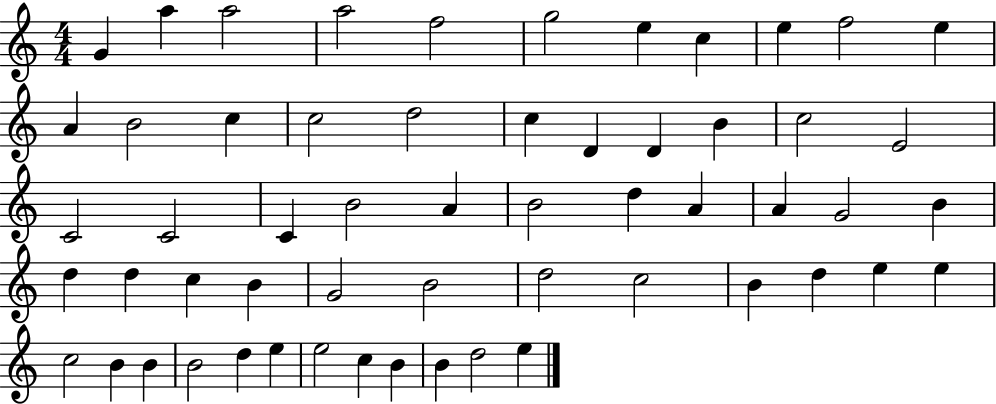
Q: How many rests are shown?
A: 0